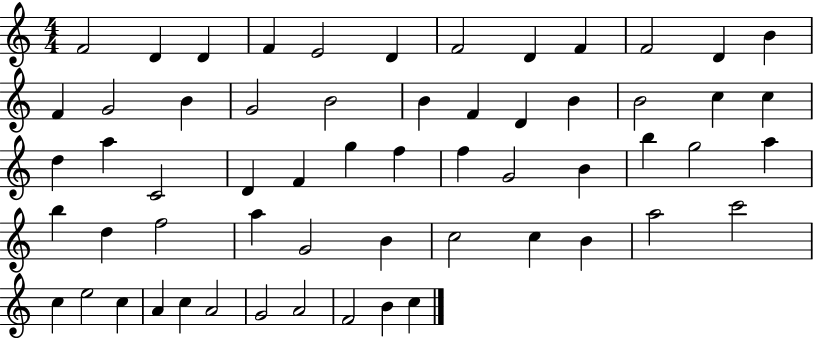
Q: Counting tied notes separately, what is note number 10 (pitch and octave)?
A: F4